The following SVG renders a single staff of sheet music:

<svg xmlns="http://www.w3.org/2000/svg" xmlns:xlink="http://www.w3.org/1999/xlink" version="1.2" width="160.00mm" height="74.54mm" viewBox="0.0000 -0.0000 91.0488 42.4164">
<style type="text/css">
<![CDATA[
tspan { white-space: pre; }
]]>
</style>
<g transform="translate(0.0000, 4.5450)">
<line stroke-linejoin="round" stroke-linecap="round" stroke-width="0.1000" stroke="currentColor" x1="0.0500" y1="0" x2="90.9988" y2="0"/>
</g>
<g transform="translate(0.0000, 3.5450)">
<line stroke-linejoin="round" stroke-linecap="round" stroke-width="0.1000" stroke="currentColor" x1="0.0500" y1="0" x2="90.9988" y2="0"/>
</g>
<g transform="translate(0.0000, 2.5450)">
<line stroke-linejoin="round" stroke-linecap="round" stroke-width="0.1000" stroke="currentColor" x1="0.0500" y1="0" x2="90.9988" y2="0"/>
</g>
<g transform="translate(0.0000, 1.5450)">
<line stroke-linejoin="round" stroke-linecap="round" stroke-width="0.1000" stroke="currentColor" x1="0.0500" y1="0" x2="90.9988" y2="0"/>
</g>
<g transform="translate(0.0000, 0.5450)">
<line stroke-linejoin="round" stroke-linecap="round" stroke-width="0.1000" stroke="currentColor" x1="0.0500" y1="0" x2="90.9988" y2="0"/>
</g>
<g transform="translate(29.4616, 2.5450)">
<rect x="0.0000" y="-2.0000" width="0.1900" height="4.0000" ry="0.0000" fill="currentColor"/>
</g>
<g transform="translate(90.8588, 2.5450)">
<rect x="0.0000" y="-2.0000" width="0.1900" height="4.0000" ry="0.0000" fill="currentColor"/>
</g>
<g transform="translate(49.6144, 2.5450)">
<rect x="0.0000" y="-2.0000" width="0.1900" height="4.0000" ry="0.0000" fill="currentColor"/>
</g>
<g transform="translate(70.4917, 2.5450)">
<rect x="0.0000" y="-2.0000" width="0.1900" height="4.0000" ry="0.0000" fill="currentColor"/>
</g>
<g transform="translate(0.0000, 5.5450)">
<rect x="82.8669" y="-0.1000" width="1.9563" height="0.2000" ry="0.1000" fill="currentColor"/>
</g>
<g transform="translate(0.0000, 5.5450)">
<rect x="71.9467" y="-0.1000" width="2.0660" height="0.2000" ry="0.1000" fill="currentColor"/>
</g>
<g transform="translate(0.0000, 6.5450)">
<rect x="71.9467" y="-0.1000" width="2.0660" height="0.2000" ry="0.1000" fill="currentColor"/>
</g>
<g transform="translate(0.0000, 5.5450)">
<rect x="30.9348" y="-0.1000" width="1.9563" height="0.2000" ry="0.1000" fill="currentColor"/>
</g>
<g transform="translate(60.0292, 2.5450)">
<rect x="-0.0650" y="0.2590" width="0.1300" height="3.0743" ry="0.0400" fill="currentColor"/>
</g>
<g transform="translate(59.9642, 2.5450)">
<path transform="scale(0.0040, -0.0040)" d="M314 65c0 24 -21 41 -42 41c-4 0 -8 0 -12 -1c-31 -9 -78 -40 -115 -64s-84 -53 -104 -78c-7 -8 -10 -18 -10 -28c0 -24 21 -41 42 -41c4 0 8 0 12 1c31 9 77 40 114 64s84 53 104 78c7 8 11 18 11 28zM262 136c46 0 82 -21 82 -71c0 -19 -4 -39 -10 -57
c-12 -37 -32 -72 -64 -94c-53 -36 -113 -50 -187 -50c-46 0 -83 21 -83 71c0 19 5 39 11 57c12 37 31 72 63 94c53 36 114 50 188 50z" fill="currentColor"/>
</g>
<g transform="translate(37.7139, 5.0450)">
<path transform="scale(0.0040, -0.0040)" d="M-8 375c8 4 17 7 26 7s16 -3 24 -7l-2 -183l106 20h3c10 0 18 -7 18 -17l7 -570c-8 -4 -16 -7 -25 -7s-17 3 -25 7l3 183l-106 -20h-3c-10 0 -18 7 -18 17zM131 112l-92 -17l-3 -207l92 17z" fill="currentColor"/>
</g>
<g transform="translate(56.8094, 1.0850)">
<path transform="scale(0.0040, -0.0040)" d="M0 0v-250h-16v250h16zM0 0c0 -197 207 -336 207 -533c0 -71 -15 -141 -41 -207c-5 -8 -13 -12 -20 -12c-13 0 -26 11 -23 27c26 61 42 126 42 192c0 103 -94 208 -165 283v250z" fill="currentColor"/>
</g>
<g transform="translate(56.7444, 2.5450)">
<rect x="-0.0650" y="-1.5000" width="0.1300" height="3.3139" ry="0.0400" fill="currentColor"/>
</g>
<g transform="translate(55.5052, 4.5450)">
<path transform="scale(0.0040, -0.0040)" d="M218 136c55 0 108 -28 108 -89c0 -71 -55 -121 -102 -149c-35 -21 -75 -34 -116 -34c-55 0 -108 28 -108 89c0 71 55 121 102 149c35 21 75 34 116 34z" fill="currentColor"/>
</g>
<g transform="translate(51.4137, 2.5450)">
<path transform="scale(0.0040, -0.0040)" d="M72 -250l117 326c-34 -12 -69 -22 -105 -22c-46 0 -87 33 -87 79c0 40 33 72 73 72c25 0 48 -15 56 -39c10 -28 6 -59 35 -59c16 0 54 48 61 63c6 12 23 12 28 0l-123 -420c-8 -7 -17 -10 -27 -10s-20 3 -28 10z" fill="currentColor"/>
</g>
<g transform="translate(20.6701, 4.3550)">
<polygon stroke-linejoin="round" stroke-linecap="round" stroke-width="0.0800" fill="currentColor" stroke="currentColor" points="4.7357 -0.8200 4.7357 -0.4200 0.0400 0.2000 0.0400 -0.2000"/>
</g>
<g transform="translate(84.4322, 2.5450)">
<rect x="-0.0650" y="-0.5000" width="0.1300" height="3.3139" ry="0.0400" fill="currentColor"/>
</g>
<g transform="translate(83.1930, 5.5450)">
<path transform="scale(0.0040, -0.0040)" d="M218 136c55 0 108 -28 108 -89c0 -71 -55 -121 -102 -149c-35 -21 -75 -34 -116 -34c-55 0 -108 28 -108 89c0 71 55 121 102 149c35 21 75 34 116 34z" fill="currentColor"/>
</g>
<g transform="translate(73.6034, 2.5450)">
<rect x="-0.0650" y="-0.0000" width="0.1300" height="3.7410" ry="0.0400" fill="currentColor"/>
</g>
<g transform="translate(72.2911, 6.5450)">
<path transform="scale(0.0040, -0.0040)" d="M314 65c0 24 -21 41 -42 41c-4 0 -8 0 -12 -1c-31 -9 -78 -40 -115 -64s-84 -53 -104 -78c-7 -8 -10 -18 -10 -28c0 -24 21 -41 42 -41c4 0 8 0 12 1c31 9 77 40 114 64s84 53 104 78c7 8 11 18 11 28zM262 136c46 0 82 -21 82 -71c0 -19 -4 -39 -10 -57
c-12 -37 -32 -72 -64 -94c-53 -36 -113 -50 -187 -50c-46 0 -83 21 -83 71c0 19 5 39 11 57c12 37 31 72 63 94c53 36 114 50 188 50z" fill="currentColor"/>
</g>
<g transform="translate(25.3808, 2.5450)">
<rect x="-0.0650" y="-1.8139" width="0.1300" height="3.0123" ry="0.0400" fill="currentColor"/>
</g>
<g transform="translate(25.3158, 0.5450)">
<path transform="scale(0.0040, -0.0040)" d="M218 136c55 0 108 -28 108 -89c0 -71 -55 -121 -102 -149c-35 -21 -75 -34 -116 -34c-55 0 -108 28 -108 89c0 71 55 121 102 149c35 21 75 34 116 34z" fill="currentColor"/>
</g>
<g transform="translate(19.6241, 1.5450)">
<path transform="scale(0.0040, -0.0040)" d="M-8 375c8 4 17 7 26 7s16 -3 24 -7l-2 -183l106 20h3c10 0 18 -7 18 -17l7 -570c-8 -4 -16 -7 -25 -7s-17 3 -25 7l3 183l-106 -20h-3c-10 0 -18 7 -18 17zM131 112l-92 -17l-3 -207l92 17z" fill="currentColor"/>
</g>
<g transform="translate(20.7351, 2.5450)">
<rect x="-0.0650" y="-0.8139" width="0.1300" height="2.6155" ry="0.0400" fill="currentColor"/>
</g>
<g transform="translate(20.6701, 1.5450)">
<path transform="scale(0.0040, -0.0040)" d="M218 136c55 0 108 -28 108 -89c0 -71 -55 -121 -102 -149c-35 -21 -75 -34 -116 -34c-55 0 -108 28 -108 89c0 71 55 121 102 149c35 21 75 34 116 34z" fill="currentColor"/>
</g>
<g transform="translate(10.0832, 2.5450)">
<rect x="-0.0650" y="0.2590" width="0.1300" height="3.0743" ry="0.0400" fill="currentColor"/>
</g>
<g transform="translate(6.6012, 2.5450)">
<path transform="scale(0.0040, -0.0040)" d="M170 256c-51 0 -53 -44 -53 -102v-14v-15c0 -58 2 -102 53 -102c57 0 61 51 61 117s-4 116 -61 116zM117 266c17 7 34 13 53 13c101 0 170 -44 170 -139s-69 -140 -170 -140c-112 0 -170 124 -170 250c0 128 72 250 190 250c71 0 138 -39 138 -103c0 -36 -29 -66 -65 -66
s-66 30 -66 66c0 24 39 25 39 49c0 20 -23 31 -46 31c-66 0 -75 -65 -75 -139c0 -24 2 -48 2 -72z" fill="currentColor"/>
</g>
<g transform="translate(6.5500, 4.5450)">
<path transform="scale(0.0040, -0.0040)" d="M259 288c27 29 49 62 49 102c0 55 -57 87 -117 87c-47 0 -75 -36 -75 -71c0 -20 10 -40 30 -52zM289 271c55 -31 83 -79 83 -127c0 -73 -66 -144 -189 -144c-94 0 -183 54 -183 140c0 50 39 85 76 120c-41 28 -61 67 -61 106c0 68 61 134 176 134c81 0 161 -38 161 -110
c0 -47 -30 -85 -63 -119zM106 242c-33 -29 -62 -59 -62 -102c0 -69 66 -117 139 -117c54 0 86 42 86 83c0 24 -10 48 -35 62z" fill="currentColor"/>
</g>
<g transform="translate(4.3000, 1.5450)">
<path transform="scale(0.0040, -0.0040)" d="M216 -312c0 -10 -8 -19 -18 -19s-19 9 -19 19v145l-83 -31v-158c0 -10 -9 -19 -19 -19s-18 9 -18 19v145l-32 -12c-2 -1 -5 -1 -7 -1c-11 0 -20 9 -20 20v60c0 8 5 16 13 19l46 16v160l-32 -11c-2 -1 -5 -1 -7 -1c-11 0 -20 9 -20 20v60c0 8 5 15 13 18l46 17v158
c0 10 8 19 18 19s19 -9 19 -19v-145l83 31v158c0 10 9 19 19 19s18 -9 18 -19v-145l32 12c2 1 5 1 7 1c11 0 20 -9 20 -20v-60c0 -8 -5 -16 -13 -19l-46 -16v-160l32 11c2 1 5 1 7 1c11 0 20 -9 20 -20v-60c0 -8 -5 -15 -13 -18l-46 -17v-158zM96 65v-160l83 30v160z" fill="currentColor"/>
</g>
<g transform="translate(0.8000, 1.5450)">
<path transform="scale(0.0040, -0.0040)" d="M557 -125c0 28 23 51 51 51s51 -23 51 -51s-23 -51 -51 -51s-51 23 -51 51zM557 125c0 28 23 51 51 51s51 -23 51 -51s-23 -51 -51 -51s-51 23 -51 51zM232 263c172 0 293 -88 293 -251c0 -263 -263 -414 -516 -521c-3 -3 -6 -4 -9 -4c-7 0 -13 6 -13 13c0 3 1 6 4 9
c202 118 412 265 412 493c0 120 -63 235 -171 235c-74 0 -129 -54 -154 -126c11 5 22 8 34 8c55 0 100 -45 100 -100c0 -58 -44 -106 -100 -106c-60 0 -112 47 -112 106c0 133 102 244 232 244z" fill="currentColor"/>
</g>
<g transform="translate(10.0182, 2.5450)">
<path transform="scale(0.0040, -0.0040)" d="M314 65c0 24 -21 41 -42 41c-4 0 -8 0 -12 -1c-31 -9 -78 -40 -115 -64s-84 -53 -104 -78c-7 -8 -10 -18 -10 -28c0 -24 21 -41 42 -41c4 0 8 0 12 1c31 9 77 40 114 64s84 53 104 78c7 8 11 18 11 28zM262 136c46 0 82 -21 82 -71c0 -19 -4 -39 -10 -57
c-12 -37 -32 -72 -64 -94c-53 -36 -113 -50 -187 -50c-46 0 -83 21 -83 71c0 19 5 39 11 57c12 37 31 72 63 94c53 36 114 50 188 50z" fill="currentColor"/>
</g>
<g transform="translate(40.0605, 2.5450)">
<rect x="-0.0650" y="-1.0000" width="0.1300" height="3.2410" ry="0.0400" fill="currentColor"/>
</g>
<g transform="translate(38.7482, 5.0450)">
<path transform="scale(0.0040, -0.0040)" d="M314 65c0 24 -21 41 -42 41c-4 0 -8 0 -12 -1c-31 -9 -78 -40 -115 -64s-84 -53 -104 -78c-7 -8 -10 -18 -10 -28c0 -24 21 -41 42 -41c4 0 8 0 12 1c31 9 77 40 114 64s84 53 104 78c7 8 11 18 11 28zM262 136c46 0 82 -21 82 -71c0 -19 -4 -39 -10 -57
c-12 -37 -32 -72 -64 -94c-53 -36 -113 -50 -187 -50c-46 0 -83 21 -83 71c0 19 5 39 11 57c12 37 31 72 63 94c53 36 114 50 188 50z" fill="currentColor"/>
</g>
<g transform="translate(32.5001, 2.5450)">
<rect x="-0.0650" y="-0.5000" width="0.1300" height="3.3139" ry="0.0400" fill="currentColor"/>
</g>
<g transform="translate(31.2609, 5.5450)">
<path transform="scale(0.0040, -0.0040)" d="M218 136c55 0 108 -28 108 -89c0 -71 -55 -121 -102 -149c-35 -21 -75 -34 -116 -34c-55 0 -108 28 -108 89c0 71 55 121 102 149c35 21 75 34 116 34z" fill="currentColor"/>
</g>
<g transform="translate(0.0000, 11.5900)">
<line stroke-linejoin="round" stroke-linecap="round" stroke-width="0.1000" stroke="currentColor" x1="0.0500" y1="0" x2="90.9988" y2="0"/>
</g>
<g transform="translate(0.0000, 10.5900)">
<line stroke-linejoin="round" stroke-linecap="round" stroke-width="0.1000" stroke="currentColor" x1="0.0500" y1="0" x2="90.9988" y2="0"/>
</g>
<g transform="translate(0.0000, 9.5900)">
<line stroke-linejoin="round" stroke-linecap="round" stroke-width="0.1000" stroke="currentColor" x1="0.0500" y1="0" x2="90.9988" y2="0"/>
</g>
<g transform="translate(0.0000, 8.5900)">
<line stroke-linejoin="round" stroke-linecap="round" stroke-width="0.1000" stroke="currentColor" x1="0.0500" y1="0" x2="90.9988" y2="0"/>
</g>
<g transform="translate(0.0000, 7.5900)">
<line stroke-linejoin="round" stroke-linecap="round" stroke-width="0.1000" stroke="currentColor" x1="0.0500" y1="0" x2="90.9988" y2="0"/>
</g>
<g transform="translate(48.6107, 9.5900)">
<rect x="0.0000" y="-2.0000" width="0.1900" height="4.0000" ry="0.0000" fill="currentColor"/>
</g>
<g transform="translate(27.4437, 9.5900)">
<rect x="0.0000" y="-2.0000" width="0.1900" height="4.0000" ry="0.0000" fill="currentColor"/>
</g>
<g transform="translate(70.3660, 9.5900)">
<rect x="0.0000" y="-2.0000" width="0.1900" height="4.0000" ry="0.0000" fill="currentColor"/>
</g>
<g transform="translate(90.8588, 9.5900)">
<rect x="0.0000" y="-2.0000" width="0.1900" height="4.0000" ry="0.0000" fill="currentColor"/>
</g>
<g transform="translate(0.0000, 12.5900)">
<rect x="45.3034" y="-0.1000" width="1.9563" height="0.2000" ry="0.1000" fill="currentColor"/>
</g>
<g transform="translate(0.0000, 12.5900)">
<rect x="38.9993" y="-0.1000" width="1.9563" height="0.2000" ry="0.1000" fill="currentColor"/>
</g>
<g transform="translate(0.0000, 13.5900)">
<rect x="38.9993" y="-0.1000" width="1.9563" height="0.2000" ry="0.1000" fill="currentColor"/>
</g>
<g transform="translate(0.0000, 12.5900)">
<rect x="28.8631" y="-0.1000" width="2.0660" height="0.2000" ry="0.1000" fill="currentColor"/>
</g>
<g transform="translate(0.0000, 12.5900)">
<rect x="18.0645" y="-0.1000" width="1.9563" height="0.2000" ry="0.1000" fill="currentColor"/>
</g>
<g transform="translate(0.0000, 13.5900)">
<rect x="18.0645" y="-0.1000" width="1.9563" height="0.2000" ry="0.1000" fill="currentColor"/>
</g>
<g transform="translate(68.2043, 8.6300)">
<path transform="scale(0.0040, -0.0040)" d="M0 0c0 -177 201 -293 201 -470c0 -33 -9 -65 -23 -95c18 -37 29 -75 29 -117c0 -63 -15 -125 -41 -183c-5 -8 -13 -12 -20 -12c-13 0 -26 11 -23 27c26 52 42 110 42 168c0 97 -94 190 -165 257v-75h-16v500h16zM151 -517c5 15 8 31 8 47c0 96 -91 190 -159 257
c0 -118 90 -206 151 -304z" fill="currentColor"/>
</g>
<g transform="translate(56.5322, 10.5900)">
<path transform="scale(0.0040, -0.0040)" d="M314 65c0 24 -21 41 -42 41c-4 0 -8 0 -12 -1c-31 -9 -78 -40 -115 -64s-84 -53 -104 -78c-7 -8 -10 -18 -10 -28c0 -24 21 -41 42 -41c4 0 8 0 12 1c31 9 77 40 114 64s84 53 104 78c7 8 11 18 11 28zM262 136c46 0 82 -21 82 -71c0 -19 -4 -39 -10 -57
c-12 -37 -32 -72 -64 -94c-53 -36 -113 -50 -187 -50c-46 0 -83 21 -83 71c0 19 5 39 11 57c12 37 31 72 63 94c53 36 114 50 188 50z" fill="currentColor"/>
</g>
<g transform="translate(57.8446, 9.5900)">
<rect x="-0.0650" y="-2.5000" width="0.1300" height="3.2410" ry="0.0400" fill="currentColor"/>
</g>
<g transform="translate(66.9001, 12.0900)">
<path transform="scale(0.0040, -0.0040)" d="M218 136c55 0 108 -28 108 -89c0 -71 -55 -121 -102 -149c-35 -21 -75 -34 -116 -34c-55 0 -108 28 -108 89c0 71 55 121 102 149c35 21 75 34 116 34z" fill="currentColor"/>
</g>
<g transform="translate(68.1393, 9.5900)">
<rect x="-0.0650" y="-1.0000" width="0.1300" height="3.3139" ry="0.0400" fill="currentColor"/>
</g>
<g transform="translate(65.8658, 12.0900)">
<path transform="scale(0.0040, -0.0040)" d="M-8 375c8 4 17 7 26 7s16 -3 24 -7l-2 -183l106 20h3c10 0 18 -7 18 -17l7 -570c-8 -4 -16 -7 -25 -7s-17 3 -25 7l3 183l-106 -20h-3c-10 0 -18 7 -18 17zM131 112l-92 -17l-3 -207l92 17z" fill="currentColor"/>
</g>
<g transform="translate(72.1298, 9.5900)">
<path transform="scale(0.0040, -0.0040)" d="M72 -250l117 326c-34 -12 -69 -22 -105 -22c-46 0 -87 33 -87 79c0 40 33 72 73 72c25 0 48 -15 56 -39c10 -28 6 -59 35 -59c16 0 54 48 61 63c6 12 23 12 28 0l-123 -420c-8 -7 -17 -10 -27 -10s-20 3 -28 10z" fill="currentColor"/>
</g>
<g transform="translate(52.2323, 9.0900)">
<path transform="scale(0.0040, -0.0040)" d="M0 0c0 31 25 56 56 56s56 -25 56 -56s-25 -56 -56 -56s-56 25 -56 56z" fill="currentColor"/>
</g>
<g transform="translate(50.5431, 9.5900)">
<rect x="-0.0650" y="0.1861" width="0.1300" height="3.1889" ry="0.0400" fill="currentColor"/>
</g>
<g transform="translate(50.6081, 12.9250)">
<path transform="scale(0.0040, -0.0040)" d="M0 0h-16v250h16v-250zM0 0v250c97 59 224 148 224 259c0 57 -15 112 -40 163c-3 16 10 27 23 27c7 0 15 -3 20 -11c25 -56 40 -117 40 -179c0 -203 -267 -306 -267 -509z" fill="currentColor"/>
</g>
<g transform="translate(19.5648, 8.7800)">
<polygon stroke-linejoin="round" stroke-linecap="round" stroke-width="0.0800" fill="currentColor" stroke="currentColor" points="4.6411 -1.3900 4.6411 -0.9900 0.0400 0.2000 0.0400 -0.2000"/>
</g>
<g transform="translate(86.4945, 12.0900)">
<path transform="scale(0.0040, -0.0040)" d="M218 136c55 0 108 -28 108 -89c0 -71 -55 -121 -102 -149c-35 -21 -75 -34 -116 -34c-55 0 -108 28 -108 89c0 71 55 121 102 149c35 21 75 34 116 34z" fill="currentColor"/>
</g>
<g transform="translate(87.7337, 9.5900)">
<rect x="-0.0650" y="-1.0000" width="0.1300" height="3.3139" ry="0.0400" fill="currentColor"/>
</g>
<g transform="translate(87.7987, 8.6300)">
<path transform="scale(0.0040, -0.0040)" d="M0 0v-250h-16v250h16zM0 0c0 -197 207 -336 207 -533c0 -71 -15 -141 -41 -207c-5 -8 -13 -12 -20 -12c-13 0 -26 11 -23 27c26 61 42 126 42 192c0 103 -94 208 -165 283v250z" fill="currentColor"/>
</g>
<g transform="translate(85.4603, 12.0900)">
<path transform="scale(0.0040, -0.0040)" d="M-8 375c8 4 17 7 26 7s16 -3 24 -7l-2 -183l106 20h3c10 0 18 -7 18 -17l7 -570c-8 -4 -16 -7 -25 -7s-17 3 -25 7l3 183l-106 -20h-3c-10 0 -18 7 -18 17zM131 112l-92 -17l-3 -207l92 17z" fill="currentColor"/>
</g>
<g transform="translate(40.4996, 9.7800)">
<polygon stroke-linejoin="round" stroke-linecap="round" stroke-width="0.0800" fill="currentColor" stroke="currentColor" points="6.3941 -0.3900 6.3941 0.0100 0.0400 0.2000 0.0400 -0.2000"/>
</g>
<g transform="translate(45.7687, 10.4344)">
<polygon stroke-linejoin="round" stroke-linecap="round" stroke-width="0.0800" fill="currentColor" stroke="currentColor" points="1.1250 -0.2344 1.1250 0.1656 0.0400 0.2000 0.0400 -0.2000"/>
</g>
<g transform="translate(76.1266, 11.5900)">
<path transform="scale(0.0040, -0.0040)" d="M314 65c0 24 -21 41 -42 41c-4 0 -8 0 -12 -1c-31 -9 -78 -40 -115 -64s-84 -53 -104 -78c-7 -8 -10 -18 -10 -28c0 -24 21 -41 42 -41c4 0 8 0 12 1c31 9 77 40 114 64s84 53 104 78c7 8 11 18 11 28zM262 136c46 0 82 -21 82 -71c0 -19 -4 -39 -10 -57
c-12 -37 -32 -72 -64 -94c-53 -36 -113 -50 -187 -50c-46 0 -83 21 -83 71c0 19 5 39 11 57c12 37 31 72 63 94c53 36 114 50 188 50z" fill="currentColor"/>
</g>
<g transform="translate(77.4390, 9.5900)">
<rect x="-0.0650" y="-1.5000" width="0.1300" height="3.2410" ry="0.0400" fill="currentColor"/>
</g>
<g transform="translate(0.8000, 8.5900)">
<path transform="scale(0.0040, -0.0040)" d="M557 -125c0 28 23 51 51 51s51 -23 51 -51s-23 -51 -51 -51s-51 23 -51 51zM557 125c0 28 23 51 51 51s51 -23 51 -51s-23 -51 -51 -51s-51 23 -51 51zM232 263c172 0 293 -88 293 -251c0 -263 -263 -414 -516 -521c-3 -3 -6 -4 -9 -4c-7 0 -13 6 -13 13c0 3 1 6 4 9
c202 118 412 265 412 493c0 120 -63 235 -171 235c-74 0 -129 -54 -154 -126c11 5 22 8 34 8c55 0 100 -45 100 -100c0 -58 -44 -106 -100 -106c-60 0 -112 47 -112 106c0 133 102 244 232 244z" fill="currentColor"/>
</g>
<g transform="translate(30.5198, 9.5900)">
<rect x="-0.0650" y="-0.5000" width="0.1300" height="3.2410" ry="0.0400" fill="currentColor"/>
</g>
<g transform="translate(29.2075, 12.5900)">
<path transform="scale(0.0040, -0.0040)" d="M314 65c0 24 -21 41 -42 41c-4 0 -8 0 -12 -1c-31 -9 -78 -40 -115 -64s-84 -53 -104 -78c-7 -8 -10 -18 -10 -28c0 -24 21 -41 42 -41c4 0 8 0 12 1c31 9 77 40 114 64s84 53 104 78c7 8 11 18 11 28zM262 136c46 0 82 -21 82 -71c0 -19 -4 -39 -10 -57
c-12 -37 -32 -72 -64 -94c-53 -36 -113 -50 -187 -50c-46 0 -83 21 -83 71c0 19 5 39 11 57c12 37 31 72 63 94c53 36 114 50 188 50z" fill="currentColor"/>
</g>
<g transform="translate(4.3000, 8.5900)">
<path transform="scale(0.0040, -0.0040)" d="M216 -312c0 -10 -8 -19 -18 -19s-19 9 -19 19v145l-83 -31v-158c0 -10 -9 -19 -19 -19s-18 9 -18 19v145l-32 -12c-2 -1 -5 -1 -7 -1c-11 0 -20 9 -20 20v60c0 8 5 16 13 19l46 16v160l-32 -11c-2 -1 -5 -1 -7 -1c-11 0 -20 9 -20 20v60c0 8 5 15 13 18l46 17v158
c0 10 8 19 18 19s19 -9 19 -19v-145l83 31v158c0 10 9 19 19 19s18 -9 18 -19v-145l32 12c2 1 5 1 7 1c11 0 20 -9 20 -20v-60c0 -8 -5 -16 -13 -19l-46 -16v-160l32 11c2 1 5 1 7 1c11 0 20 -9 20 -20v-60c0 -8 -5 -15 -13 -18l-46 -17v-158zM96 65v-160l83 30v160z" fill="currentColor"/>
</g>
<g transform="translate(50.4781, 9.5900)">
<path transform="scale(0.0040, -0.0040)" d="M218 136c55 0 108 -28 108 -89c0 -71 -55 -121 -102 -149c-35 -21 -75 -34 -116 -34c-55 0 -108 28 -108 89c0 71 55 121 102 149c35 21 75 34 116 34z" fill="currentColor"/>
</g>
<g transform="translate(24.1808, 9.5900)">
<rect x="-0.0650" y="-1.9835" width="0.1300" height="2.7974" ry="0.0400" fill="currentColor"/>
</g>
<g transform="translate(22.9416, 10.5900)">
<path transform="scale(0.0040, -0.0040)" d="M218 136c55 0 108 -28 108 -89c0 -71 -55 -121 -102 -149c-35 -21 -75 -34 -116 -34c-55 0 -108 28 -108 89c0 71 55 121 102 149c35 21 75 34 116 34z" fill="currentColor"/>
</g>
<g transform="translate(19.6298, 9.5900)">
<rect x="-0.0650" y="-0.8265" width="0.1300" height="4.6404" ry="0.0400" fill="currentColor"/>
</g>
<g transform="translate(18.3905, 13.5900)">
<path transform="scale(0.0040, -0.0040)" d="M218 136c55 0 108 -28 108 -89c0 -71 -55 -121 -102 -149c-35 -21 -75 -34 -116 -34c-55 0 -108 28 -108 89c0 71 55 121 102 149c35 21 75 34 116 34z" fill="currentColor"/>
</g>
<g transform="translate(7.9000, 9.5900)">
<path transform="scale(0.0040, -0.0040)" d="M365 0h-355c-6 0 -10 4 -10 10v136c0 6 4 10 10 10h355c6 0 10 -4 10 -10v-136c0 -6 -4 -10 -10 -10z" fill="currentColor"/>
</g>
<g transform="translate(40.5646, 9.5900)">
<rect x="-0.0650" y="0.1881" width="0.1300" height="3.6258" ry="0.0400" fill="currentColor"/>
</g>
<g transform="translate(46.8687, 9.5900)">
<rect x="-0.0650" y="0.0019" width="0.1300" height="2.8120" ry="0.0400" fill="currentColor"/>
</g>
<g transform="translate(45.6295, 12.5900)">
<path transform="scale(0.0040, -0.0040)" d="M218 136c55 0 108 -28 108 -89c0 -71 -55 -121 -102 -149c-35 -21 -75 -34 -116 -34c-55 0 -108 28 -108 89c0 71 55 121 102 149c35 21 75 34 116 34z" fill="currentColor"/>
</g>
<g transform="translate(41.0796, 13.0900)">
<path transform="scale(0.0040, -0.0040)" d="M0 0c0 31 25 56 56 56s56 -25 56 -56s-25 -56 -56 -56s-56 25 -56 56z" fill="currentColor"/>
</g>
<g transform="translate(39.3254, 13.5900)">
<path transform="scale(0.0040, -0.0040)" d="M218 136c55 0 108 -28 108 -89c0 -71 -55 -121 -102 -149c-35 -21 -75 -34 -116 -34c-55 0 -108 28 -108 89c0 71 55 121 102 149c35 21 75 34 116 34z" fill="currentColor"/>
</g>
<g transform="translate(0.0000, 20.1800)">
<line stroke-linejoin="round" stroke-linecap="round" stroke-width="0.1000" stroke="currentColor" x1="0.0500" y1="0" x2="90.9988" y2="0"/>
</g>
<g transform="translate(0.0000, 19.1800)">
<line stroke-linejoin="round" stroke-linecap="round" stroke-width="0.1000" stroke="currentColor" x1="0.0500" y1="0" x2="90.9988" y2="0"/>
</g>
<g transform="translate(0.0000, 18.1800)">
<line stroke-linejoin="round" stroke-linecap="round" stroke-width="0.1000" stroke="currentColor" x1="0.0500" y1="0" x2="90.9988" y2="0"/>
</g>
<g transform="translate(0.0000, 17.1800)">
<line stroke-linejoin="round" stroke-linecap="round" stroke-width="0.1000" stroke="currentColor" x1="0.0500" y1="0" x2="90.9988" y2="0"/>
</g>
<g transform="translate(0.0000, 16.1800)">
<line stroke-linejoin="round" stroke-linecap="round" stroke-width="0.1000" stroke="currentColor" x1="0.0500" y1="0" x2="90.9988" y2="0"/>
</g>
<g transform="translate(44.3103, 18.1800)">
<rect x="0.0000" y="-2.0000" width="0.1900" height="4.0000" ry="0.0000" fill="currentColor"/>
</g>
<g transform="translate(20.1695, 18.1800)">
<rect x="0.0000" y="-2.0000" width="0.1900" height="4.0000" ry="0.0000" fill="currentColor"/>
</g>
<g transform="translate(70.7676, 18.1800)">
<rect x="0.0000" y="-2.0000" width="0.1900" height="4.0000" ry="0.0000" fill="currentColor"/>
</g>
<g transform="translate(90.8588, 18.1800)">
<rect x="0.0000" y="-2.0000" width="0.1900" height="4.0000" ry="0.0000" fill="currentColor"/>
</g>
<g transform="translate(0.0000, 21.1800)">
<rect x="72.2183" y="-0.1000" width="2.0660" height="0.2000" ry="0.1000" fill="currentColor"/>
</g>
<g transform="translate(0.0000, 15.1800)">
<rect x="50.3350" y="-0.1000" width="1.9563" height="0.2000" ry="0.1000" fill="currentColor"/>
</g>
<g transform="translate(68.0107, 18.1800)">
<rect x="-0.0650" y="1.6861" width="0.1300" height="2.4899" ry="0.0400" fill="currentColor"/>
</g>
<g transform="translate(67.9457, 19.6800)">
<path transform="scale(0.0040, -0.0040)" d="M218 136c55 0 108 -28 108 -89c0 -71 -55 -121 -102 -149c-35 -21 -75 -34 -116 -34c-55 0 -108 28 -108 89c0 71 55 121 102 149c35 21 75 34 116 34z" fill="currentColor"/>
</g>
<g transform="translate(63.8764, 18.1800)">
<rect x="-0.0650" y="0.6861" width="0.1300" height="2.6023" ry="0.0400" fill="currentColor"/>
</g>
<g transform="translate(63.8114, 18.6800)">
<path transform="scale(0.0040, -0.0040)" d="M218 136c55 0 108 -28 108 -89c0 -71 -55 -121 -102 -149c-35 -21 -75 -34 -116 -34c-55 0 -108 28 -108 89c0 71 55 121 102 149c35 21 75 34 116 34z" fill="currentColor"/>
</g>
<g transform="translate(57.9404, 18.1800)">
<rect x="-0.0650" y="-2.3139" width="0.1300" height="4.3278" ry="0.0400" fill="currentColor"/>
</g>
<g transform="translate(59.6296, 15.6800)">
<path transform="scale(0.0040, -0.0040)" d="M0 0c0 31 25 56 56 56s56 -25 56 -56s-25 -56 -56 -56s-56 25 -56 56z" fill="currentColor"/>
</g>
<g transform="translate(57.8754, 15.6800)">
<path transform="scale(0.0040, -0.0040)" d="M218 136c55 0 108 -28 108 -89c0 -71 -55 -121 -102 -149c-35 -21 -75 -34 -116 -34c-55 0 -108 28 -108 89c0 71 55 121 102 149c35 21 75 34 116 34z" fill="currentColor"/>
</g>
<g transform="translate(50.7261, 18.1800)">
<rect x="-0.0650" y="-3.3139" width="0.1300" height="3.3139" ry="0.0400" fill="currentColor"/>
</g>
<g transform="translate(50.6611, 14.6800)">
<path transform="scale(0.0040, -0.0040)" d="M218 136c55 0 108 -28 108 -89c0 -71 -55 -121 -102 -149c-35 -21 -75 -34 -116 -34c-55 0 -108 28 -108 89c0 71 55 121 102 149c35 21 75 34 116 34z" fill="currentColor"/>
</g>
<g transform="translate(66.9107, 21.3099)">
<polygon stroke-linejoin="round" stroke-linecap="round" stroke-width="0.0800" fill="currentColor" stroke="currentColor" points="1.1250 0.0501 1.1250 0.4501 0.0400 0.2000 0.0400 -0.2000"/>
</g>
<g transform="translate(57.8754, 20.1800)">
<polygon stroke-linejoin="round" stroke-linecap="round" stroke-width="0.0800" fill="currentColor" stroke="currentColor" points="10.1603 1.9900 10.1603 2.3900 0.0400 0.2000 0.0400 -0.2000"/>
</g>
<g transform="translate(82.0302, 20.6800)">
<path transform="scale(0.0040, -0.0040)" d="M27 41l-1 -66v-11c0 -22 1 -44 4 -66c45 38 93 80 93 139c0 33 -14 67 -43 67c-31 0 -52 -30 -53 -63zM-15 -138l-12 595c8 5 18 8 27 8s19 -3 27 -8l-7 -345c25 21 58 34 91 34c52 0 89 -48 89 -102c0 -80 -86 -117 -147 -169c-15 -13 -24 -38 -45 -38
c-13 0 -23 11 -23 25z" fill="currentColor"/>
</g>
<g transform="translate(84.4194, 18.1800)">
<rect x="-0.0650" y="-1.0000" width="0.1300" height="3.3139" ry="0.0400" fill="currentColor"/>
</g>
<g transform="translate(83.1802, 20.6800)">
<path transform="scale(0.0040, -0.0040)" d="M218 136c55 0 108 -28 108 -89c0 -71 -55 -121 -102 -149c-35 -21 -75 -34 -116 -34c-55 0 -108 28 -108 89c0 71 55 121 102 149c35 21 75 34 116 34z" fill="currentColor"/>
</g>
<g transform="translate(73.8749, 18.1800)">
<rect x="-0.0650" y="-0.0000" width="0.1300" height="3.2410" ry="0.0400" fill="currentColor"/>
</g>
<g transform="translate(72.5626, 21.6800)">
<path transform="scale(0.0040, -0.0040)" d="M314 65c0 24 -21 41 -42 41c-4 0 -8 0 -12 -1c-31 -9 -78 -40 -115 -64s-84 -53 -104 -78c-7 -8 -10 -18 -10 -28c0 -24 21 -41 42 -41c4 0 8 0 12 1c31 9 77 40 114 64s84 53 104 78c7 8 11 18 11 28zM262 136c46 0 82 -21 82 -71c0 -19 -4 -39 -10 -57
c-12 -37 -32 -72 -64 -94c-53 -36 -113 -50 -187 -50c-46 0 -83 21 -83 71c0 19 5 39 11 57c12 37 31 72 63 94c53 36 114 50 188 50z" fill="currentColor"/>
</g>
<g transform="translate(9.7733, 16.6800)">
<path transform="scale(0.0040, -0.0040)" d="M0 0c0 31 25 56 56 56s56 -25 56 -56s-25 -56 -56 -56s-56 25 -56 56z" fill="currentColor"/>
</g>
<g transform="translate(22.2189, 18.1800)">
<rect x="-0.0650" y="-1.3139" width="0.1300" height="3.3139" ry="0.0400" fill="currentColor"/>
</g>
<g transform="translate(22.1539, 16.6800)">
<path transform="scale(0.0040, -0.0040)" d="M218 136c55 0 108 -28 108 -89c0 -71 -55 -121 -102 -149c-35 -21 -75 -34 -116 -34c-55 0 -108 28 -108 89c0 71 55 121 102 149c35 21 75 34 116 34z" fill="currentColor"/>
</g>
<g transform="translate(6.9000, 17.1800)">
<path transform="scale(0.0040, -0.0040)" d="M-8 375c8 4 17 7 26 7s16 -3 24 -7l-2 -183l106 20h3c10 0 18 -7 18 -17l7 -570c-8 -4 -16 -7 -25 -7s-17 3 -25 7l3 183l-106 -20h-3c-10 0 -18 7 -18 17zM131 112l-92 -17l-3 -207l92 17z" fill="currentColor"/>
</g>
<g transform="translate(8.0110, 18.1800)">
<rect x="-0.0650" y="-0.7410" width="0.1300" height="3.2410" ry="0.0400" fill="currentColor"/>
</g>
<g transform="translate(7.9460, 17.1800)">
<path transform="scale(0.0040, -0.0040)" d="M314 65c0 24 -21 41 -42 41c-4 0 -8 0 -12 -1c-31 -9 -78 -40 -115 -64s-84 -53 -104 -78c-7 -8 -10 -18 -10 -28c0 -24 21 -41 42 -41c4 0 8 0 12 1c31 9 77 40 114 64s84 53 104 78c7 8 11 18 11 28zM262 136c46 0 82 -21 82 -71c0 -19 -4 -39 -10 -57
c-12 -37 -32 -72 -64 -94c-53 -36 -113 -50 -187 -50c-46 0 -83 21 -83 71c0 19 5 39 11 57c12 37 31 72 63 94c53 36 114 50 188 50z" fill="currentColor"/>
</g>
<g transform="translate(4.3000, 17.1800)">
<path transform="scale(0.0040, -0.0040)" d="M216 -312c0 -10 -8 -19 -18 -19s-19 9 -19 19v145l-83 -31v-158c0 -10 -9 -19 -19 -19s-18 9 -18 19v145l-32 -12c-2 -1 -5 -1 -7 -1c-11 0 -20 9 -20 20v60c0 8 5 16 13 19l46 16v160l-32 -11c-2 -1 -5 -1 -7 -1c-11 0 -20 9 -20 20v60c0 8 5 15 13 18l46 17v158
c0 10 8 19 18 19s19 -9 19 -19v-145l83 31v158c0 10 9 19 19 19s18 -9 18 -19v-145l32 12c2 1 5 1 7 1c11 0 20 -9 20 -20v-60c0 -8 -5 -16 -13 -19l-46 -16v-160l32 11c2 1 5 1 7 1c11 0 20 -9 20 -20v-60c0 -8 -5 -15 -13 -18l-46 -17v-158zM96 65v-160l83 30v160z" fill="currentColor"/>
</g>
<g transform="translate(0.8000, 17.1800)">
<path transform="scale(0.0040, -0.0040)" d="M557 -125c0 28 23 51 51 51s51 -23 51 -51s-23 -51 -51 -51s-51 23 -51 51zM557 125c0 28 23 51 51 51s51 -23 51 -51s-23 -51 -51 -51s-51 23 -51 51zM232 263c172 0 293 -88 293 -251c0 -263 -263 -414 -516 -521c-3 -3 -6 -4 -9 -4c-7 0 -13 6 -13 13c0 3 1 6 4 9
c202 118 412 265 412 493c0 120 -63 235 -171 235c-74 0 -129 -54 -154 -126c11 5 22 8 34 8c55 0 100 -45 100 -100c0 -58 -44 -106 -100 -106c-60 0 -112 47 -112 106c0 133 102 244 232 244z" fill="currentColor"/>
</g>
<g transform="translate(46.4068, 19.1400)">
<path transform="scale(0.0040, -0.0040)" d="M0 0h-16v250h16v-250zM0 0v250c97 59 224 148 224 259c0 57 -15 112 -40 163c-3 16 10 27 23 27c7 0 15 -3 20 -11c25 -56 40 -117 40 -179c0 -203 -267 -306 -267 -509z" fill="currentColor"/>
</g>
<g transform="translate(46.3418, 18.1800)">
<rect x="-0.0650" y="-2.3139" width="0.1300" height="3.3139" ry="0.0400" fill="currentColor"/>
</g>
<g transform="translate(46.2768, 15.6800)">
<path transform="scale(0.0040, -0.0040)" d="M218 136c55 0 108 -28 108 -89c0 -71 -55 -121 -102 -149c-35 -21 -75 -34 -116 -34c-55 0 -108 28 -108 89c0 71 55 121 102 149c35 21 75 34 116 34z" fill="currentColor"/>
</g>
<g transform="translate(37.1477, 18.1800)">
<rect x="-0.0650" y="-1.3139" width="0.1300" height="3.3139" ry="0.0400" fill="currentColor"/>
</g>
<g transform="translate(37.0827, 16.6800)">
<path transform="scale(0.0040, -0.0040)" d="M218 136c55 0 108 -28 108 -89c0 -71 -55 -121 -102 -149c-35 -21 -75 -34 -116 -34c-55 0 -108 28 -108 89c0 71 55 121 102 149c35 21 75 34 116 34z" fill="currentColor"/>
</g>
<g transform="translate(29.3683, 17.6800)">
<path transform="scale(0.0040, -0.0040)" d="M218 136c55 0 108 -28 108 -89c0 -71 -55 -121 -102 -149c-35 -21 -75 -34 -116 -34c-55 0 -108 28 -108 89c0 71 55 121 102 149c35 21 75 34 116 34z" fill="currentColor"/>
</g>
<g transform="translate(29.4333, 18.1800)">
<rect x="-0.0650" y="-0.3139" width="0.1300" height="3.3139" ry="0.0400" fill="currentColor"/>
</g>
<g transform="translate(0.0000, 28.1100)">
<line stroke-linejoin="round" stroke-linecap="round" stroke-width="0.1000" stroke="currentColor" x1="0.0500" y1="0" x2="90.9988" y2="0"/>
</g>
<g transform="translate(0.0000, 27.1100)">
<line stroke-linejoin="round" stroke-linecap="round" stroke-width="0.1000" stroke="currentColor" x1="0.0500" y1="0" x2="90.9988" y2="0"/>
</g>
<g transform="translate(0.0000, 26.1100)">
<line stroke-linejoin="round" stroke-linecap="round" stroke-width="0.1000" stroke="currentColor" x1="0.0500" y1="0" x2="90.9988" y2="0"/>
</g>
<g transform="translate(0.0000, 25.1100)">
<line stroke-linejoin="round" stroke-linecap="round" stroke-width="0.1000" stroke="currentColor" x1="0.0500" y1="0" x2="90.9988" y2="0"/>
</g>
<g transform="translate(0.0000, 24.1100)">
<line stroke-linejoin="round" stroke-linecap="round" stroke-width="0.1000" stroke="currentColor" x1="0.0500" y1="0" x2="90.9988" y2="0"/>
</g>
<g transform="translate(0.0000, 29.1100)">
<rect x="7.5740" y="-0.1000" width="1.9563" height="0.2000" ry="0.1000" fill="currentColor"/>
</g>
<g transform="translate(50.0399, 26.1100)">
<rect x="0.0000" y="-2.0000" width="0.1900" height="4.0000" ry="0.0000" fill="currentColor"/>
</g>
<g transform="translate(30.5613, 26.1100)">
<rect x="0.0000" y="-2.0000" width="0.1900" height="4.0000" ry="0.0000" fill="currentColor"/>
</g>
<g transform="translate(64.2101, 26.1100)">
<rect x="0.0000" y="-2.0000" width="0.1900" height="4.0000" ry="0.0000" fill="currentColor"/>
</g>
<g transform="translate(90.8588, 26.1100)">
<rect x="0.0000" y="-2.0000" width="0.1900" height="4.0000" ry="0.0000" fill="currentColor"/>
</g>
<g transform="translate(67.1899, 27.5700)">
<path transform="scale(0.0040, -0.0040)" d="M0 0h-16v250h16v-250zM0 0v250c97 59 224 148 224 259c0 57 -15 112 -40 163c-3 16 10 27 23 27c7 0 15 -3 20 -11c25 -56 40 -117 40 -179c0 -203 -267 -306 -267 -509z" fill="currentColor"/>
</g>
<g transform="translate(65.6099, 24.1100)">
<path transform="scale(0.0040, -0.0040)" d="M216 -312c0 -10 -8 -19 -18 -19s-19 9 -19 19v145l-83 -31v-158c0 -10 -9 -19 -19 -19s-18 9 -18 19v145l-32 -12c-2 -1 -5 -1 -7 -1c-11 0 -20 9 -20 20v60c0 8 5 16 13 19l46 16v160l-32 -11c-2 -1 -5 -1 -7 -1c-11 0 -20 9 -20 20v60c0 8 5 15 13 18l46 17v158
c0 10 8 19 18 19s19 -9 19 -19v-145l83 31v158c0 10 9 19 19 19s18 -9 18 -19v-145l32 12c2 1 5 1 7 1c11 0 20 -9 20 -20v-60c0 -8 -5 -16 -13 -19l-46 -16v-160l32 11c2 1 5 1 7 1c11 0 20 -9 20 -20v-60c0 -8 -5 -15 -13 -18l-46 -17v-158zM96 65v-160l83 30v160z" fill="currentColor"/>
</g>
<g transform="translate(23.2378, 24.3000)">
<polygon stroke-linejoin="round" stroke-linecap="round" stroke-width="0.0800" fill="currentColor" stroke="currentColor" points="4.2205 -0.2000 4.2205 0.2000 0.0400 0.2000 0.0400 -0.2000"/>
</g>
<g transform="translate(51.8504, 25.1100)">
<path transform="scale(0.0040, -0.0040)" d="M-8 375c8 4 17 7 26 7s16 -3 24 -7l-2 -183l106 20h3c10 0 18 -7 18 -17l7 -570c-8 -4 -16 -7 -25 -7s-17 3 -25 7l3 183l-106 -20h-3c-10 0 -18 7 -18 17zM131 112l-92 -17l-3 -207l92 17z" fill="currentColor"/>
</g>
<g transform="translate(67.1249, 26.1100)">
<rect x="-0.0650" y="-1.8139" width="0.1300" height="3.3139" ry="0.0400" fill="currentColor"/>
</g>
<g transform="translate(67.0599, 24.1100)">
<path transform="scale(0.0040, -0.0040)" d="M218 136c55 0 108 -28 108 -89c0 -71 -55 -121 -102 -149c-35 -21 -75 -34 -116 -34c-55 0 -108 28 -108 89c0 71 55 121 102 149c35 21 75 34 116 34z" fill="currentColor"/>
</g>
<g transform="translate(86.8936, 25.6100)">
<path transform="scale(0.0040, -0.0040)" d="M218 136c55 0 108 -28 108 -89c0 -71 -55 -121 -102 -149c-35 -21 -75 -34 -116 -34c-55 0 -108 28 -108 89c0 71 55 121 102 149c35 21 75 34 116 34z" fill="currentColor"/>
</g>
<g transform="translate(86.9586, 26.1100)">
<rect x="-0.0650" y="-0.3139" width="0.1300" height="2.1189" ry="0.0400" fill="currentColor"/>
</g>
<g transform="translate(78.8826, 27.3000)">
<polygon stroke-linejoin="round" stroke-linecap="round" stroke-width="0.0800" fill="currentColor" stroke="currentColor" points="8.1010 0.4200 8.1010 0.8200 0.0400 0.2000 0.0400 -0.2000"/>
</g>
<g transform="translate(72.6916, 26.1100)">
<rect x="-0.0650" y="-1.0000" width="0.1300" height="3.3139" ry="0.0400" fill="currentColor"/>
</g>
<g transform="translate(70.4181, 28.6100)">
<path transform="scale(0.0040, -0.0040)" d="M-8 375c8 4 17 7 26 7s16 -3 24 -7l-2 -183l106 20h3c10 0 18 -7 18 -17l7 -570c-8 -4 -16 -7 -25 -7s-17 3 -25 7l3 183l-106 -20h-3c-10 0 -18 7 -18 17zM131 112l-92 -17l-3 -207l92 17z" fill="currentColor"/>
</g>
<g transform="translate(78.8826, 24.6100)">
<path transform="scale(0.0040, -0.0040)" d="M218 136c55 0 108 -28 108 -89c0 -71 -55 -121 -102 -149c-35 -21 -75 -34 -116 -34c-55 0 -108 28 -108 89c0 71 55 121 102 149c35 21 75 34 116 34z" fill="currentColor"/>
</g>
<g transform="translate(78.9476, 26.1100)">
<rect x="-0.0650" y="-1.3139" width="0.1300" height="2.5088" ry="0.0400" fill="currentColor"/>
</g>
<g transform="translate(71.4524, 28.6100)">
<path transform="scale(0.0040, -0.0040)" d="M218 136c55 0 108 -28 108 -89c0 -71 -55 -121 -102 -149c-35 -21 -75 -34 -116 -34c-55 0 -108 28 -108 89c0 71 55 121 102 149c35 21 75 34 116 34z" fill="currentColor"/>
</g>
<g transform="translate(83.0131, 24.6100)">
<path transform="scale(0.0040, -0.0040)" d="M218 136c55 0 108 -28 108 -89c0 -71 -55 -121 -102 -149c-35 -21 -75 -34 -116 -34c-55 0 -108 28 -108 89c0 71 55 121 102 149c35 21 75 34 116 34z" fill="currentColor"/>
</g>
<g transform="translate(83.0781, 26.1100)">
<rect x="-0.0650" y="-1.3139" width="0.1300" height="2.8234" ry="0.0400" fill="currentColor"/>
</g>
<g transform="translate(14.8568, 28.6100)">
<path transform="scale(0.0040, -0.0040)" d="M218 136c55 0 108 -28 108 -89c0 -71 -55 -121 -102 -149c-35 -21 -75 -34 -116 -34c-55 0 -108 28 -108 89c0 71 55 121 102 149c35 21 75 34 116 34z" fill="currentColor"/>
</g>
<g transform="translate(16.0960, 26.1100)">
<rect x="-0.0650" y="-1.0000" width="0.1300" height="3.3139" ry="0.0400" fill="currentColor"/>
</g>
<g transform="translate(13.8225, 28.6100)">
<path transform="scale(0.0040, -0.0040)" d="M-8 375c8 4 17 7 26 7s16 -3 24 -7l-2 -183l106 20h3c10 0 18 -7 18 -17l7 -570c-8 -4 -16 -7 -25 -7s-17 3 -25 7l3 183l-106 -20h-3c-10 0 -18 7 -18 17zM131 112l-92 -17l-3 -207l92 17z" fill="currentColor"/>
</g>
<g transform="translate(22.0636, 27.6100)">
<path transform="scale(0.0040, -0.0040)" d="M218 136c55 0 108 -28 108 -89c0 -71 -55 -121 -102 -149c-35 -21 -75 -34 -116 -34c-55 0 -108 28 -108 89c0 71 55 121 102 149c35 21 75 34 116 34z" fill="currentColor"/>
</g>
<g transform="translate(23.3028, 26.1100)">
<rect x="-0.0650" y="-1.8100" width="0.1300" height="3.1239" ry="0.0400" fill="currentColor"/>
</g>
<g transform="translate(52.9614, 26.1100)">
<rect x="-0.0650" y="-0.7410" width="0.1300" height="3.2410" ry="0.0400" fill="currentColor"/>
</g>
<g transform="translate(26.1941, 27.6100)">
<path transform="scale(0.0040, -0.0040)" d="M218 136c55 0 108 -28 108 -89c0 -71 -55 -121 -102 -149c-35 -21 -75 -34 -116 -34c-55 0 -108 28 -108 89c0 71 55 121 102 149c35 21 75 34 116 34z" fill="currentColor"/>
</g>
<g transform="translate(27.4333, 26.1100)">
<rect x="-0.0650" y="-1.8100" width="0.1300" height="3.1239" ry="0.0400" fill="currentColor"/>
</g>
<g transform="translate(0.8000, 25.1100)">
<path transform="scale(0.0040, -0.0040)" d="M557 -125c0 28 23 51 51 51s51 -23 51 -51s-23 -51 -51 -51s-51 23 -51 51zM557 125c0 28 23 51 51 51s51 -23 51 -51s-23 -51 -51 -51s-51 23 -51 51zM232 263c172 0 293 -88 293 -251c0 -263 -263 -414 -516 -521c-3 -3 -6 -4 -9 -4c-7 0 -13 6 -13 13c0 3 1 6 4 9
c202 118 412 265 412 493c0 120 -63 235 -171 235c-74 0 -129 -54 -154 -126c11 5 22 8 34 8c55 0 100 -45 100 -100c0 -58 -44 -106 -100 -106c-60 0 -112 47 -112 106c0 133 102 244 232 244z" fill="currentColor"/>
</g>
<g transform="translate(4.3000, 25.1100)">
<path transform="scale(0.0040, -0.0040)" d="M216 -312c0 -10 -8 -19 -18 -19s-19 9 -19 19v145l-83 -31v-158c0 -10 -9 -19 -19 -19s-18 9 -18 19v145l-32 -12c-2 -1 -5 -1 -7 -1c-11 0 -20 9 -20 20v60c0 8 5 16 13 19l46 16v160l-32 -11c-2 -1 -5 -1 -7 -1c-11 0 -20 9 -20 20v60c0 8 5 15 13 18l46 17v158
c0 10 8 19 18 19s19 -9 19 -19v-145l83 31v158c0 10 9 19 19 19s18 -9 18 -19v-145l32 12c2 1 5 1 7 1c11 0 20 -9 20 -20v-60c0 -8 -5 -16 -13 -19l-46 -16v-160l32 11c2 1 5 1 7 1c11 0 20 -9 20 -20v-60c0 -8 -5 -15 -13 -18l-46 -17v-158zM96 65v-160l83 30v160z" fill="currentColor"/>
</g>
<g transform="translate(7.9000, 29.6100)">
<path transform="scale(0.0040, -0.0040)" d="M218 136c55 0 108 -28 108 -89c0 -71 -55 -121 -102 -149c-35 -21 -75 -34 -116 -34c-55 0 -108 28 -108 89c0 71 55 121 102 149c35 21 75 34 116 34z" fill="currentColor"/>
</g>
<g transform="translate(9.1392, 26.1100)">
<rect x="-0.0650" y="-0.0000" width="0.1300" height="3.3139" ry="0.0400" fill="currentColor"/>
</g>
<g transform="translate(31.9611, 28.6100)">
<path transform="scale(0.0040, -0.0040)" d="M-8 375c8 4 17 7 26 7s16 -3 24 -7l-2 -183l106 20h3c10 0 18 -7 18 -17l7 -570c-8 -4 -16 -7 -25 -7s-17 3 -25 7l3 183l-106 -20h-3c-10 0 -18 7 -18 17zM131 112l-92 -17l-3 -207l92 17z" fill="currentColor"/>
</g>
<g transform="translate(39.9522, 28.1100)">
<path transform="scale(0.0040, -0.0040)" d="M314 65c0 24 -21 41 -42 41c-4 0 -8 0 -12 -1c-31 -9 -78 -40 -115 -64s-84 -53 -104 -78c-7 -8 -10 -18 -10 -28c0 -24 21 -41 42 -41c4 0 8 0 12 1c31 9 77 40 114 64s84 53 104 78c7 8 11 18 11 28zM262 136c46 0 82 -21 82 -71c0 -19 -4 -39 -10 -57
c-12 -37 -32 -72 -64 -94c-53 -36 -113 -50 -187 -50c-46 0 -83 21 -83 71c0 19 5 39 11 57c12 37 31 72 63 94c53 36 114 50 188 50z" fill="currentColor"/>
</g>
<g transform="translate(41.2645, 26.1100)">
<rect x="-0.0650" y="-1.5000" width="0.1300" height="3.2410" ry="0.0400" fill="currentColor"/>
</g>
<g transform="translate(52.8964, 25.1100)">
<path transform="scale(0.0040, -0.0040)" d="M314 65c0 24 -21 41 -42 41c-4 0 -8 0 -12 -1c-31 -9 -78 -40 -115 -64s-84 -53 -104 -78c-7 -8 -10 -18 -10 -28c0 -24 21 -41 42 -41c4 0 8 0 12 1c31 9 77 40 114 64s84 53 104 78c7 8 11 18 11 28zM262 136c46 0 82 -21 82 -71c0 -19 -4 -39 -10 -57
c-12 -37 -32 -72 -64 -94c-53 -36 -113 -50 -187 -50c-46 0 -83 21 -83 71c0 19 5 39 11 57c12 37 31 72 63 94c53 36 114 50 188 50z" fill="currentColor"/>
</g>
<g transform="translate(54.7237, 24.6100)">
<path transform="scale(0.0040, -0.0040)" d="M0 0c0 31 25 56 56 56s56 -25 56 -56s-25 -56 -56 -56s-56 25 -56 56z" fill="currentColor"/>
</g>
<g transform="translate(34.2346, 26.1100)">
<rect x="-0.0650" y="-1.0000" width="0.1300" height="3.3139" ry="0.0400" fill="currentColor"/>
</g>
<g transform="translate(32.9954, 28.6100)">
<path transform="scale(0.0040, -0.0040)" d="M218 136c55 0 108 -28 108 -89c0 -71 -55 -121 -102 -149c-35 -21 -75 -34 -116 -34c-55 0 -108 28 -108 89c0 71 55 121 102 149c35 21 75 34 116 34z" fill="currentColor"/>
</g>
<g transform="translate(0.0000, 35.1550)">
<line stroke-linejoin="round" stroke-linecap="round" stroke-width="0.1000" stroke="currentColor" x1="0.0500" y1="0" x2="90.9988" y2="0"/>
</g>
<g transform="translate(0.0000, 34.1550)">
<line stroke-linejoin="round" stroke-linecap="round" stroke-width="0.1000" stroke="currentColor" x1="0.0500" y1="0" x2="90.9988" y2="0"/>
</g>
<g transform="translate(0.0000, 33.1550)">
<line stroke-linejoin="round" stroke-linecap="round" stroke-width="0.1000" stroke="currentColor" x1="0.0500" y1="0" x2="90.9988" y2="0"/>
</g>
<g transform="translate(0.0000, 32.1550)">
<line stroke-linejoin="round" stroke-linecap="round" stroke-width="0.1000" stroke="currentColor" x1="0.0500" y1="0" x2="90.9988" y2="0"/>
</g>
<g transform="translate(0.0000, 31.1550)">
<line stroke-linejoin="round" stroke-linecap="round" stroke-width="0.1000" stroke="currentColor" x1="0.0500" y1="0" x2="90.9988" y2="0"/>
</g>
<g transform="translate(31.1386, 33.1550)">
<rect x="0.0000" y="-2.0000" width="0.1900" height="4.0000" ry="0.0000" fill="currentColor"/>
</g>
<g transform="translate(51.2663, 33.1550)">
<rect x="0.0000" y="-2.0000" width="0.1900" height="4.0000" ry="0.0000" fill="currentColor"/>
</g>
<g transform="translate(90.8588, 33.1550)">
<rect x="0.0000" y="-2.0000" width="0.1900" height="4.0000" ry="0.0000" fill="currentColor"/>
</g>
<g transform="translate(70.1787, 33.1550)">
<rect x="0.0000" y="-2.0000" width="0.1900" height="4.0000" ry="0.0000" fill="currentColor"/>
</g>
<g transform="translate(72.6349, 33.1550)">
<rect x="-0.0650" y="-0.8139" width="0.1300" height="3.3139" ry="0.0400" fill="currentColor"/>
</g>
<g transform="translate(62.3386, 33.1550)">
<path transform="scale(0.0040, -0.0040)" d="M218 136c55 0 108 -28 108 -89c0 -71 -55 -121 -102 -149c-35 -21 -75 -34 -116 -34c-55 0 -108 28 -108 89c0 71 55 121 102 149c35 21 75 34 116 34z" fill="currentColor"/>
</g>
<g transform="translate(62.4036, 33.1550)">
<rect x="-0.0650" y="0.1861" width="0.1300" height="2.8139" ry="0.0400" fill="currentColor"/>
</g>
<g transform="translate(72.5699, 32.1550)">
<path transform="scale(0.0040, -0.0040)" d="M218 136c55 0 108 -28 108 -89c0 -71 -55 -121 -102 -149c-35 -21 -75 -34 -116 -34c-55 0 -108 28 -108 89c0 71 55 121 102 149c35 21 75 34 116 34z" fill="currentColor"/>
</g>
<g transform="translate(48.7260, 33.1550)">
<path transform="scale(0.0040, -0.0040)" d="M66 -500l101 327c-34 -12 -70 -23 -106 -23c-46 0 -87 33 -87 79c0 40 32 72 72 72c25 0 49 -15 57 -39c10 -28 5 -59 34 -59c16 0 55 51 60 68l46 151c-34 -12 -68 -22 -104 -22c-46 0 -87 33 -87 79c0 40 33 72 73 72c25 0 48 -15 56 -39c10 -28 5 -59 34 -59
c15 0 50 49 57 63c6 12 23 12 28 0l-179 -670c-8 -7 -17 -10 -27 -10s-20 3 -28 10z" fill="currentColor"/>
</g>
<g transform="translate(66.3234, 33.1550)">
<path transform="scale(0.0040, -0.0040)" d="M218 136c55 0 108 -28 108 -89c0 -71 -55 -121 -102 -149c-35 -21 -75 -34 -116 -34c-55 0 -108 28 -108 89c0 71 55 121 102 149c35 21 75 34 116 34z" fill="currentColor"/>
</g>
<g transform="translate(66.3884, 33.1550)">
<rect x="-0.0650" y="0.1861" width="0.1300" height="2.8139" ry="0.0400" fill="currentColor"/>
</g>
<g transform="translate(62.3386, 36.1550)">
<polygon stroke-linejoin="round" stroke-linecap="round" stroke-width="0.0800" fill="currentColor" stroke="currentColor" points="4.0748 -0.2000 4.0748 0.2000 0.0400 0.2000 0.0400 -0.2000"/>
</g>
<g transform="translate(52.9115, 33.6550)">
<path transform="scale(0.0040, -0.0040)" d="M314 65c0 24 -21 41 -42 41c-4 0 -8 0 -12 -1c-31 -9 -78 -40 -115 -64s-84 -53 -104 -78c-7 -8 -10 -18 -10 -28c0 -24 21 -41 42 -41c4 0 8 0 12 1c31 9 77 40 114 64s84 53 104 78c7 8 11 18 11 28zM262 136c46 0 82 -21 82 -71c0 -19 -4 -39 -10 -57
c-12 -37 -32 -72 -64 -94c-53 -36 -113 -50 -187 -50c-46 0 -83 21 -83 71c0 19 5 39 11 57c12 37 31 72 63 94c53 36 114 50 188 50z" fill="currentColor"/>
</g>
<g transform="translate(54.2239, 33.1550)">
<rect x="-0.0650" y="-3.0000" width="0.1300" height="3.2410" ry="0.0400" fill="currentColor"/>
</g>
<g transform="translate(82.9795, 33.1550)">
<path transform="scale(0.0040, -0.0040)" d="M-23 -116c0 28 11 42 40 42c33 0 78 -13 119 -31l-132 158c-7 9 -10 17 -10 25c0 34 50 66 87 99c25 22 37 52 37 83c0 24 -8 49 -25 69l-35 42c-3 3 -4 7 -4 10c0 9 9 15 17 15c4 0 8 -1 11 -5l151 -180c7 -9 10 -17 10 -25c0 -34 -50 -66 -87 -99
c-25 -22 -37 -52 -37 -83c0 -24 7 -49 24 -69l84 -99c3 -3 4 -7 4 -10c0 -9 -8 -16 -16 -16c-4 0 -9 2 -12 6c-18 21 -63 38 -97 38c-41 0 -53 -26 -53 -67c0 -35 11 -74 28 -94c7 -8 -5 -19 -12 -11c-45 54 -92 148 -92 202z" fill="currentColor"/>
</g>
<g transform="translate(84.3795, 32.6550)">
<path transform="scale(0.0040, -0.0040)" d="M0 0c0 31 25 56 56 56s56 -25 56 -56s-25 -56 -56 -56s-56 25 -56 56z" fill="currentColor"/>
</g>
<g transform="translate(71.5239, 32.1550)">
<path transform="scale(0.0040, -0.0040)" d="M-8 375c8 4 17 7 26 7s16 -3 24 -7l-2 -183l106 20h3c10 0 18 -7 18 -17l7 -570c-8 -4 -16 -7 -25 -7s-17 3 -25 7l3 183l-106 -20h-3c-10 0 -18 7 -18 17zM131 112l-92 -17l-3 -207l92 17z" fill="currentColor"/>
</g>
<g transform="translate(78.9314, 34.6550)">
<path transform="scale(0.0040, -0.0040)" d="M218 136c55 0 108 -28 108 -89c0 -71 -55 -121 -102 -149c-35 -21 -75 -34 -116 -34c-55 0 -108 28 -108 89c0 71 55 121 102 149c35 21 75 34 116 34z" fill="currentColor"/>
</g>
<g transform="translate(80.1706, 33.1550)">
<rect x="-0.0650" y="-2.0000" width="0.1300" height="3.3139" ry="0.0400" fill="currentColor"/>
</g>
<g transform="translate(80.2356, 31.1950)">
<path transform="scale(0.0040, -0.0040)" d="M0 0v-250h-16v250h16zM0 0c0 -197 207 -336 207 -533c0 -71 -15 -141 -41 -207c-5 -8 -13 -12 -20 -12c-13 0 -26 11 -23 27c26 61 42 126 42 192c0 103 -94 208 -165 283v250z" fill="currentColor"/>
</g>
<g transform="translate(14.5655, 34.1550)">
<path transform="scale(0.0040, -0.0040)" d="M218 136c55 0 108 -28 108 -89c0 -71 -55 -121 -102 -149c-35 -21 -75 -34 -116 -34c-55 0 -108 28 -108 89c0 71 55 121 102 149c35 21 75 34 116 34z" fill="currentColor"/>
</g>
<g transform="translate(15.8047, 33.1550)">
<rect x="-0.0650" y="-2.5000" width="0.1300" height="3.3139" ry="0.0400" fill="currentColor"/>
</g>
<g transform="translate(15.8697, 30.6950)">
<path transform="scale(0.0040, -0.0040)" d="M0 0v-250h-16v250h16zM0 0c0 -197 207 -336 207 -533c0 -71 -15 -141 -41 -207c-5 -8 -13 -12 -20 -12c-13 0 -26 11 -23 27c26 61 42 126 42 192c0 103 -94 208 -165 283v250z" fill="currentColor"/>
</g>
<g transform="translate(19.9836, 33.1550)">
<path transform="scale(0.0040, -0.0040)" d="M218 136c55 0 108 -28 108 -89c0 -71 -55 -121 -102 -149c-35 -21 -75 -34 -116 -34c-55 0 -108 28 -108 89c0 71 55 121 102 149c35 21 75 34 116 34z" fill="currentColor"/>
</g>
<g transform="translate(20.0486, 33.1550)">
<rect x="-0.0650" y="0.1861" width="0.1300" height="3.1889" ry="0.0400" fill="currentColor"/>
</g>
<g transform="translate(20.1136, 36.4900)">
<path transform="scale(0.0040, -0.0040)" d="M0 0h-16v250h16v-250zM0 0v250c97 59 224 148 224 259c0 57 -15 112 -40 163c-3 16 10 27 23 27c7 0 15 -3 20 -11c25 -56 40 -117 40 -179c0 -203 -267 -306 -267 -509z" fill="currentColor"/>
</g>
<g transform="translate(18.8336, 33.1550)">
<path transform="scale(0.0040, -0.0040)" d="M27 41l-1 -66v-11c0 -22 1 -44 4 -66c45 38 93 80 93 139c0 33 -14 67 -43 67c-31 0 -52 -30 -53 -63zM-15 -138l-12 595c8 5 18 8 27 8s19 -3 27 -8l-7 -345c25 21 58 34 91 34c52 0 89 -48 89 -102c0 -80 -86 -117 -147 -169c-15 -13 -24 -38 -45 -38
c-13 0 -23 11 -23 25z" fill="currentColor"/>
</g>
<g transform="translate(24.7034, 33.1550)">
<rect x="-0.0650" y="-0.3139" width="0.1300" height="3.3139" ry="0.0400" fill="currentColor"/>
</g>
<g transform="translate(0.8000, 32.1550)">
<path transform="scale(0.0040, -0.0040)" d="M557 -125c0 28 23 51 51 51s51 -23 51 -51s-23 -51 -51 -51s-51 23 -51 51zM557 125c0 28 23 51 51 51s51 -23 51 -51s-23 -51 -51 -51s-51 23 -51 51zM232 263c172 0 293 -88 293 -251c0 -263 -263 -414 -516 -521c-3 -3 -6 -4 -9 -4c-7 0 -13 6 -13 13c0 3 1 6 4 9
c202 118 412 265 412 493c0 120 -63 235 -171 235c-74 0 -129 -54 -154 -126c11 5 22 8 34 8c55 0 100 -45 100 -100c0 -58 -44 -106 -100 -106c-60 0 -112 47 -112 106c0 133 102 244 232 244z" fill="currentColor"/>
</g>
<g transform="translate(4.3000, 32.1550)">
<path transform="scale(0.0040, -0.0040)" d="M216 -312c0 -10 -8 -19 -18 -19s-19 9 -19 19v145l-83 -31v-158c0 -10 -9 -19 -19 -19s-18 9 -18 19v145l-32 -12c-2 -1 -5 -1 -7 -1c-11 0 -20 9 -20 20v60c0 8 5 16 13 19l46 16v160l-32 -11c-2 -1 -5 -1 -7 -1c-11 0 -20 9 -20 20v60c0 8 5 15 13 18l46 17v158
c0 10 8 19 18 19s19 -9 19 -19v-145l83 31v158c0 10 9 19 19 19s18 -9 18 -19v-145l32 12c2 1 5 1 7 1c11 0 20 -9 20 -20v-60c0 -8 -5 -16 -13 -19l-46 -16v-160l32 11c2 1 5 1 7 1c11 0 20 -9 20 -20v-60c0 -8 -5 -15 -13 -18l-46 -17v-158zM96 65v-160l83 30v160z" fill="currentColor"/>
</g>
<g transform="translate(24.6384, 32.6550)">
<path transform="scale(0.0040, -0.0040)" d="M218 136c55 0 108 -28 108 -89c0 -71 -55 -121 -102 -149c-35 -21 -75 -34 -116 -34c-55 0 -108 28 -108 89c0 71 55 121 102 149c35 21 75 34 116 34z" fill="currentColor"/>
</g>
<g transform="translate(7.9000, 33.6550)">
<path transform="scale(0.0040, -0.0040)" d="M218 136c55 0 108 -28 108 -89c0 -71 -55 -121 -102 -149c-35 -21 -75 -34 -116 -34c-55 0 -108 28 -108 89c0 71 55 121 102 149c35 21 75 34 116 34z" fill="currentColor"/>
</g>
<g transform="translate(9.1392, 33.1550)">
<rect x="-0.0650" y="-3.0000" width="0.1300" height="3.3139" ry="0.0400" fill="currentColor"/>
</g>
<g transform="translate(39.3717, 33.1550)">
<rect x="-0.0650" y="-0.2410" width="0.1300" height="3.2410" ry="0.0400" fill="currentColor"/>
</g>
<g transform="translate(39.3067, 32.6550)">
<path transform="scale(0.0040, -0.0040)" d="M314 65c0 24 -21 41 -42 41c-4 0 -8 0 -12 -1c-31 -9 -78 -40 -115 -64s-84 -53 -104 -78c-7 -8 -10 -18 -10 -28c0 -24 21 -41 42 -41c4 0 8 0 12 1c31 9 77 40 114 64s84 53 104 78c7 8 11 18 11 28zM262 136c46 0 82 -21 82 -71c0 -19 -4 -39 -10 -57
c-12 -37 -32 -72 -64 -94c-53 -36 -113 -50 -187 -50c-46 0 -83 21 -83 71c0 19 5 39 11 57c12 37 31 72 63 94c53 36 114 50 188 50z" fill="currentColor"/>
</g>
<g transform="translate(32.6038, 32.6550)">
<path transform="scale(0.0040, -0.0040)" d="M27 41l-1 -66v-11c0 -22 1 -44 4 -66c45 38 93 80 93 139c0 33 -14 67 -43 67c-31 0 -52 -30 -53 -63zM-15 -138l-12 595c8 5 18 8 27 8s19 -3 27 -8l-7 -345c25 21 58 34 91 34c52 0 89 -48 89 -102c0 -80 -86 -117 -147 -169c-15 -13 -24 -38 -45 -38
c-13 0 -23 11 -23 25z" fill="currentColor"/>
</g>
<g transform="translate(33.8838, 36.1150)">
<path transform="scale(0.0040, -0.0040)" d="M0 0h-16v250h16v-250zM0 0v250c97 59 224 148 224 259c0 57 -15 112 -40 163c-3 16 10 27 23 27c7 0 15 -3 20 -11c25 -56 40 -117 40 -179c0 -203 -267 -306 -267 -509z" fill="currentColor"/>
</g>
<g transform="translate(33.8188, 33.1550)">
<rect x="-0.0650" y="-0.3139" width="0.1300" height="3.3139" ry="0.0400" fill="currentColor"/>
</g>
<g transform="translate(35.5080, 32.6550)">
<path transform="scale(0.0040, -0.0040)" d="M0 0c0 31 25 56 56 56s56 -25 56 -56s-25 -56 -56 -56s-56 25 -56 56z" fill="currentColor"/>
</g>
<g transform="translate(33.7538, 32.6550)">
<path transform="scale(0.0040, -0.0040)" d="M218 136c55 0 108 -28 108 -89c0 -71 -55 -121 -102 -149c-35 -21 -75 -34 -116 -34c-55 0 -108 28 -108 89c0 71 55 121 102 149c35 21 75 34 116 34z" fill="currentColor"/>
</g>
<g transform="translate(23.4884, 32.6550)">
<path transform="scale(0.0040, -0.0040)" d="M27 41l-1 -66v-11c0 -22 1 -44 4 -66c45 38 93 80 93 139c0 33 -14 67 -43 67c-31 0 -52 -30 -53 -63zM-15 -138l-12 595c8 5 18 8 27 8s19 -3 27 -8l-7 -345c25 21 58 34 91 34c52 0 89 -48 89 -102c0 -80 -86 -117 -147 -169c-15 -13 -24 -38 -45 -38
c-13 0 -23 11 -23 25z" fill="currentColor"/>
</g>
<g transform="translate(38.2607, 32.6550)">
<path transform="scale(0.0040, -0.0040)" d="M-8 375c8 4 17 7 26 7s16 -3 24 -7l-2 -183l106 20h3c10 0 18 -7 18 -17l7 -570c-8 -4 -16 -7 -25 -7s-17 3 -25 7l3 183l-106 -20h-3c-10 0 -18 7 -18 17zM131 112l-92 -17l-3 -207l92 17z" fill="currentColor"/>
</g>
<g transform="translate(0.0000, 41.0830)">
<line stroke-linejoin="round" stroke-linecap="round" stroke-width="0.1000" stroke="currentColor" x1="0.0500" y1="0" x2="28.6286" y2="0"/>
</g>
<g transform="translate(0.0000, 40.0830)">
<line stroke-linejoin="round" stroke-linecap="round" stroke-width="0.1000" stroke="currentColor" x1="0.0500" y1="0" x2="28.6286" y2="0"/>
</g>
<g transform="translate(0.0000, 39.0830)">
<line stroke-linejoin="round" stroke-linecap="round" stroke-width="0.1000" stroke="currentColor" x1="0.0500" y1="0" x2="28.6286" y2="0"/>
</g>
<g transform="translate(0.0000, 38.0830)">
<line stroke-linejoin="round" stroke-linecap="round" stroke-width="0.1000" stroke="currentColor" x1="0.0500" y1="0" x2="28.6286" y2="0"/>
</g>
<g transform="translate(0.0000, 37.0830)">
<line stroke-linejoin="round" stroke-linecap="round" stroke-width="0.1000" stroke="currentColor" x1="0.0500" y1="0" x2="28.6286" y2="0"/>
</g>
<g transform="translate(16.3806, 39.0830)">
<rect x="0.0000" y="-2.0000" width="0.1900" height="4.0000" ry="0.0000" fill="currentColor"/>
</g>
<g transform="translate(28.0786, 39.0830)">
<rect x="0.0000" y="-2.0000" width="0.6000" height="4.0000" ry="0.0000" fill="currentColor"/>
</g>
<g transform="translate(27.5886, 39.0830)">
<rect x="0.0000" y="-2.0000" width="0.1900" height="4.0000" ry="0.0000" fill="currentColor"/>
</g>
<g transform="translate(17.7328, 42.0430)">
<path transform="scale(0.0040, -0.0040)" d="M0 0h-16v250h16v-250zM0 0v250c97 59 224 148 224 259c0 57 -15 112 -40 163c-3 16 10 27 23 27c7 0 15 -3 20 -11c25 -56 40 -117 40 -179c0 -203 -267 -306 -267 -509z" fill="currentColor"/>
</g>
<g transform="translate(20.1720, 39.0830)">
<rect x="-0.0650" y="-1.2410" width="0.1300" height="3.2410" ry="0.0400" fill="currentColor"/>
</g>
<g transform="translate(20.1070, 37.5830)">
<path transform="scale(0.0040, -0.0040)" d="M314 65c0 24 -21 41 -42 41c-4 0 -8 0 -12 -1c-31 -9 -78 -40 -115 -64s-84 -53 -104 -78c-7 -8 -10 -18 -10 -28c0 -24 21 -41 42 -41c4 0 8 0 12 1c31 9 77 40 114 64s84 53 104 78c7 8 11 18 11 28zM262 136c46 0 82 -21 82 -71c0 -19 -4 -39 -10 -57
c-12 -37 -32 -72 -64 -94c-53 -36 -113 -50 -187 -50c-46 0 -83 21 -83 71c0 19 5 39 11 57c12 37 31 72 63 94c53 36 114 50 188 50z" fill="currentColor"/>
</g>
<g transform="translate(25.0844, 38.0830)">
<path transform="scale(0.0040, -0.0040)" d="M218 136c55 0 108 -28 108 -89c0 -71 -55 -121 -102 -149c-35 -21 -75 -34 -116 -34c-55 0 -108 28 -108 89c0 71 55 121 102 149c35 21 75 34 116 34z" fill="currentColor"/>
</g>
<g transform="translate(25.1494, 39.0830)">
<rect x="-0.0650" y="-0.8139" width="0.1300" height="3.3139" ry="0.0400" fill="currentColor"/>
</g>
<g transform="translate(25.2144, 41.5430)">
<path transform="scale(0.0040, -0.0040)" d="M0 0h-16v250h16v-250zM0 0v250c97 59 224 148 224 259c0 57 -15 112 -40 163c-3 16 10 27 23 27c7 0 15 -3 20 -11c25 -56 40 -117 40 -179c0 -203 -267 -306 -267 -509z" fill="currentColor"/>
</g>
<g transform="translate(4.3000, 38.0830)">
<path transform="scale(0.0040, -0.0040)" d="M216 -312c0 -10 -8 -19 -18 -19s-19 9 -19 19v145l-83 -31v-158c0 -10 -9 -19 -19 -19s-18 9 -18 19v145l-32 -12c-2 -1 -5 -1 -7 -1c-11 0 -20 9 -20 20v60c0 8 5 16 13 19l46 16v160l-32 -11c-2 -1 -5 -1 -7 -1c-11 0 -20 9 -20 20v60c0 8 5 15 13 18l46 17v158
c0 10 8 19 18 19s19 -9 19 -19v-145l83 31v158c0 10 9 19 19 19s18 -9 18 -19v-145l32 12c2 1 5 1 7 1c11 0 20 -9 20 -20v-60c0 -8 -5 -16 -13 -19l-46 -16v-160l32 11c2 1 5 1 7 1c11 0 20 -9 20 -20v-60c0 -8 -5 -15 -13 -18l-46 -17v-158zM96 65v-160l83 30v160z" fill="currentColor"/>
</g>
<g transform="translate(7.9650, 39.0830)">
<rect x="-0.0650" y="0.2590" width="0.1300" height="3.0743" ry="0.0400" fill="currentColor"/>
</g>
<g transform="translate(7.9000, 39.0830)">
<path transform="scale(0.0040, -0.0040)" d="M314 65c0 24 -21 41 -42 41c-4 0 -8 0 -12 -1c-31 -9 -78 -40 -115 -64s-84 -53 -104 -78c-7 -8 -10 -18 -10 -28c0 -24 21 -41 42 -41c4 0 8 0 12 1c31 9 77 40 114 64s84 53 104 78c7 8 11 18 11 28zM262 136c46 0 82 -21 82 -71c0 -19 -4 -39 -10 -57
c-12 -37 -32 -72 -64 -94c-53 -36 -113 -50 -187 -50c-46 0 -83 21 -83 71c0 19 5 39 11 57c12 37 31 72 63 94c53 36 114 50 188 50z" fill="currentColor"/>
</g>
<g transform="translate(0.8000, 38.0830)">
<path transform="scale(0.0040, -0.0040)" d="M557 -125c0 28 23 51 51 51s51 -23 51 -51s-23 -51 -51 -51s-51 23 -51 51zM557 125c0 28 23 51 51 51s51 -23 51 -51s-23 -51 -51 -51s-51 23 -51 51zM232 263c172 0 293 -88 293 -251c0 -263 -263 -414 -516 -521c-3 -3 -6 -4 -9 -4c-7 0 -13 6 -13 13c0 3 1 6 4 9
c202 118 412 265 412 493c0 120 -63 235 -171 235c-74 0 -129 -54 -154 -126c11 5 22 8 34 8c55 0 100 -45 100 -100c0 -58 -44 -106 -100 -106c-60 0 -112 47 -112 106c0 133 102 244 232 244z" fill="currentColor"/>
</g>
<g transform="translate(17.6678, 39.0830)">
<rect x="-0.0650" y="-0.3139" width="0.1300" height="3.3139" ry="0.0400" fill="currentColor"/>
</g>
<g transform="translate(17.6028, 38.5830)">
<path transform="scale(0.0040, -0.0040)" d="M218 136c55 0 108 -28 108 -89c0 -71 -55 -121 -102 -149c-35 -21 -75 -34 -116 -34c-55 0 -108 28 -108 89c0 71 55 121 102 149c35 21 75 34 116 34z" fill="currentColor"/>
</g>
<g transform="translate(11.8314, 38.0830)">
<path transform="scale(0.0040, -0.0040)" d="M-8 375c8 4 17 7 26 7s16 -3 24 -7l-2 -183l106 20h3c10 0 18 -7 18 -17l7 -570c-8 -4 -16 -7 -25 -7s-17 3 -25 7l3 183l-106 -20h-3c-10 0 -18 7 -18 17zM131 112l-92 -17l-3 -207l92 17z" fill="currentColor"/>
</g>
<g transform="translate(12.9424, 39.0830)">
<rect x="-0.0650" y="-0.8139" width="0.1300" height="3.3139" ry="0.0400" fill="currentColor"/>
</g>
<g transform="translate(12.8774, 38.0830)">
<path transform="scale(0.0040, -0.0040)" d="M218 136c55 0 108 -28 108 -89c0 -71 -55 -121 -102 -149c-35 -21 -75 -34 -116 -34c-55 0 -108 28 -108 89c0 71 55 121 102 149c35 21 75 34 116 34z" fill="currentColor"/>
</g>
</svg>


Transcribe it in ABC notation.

X:1
T:
M:6/8
L:1/8
K:G clef=bass
D,4 =F, A, | E,,2 =F,,4 | z G,, D,4 | C,,4 E,,2 |
z4 C,, B,, | E,,4 C,,3/2 E,,/2 | D,3/2 B,,4 =F,,/2 | z G,,4 =F,, |
=F,6 | G,2 E,2 G,2 | B, D2 B,3/2 C, A,,/2 | D,,4 _F,,2 |
D,,2 =F,,2 A,, A,, | =F,,2 G,,4 | =F,6 | ^A, =F,,2 G, G, E, |
C,2 B,, _D, _E,2 | _E,3/2 =E,4 z/2 | C,4 D, D, | =F,2 A,, z3 |
D,4 =F,2 | E, G,4 F, |]